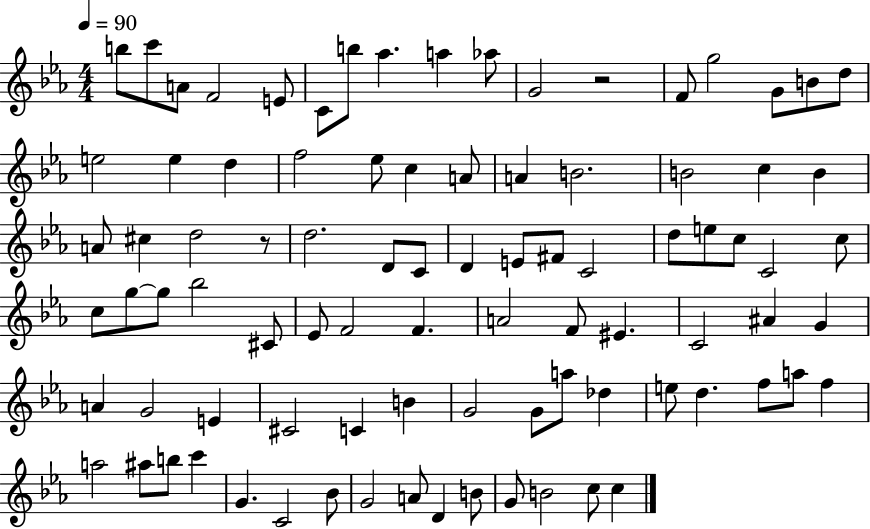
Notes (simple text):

B5/e C6/e A4/e F4/h E4/e C4/e B5/e Ab5/q. A5/q Ab5/e G4/h R/h F4/e G5/h G4/e B4/e D5/e E5/h E5/q D5/q F5/h Eb5/e C5/q A4/e A4/q B4/h. B4/h C5/q B4/q A4/e C#5/q D5/h R/e D5/h. D4/e C4/e D4/q E4/e F#4/e C4/h D5/e E5/e C5/e C4/h C5/e C5/e G5/e G5/e Bb5/h C#4/e Eb4/e F4/h F4/q. A4/h F4/e E#4/q. C4/h A#4/q G4/q A4/q G4/h E4/q C#4/h C4/q B4/q G4/h G4/e A5/e Db5/q E5/e D5/q. F5/e A5/e F5/q A5/h A#5/e B5/e C6/q G4/q. C4/h Bb4/e G4/h A4/e D4/q B4/e G4/e B4/h C5/e C5/q